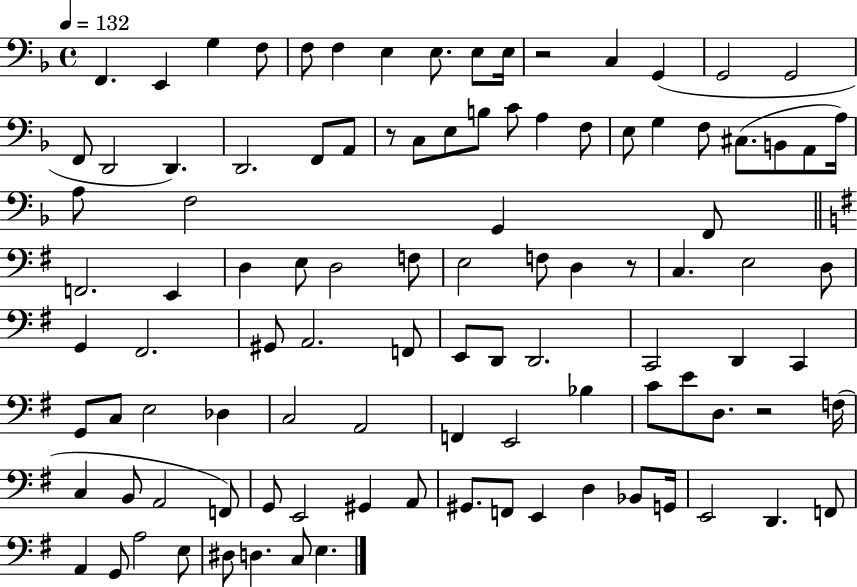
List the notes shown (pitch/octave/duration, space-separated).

F2/q. E2/q G3/q F3/e F3/e F3/q E3/q E3/e. E3/e E3/s R/h C3/q G2/q G2/h G2/h F2/e D2/h D2/q. D2/h. F2/e A2/e R/e C3/e E3/e B3/e C4/e A3/q F3/e E3/e G3/q F3/e C#3/e. B2/e A2/e A3/s A3/e F3/h G2/q F2/e F2/h. E2/q D3/q E3/e D3/h F3/e E3/h F3/e D3/q R/e C3/q. E3/h D3/e G2/q F#2/h. G#2/e A2/h. F2/e E2/e D2/e D2/h. C2/h D2/q C2/q G2/e C3/e E3/h Db3/q C3/h A2/h F2/q E2/h Bb3/q C4/e E4/e D3/e. R/h F3/s C3/q B2/e A2/h F2/e G2/e E2/h G#2/q A2/e G#2/e. F2/e E2/q D3/q Bb2/e G2/s E2/h D2/q. F2/e A2/q G2/e A3/h E3/e D#3/e D3/q. C3/e E3/q.